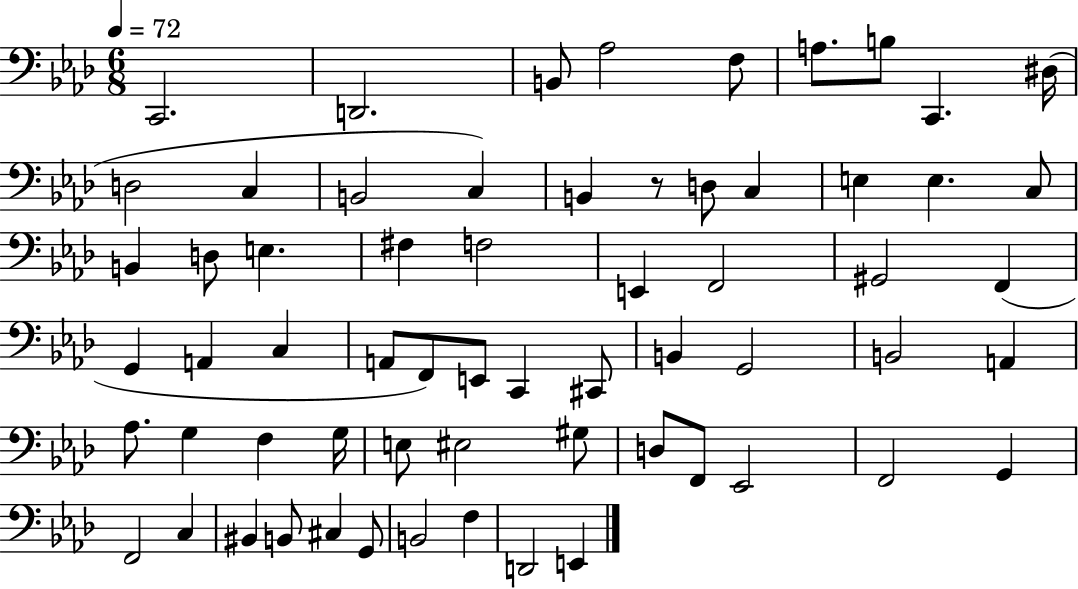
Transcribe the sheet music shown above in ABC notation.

X:1
T:
M:6/8
L:1/8
Q:1/4=72
K:Ab clef=bass
C,,6 | =D,,6 | =B,, A,4 F, | =A,3/2 =B, C,,3 (^D,/2 |
=D,4 C,2 | =B,,4 C,2) | =B,,2 z =D, C,2 | =E,2 =E,3 C, |
=B,,2 =D, =E,3 | ^F,2 =F,4 | =E,,2 F,,4 | ^G,,4 (F,,2 |
G,,2 =A,,2 C,2 | =A,, F,,) =E,, C,,2 ^C,, | =B,,2 G,,4 | =B,,4 =A,,2 |
A,3/2 G,2 F,2 G,/2 | =E, ^E,4 ^G, | =D, F,, E,,4 | F,,4 G,,2 |
F,,4 C,2 | ^B,,2 =B,, ^C,2 G,, | =B,,4 F,2 | =D,,4 =E,,2 |]